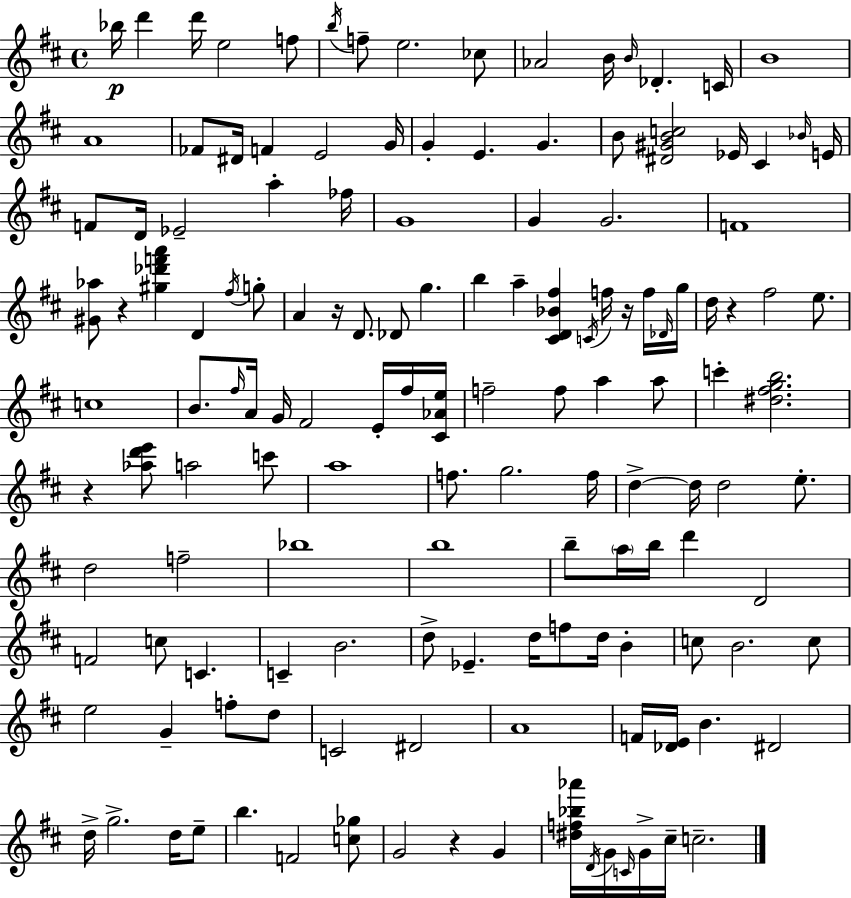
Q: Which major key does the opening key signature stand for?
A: D major